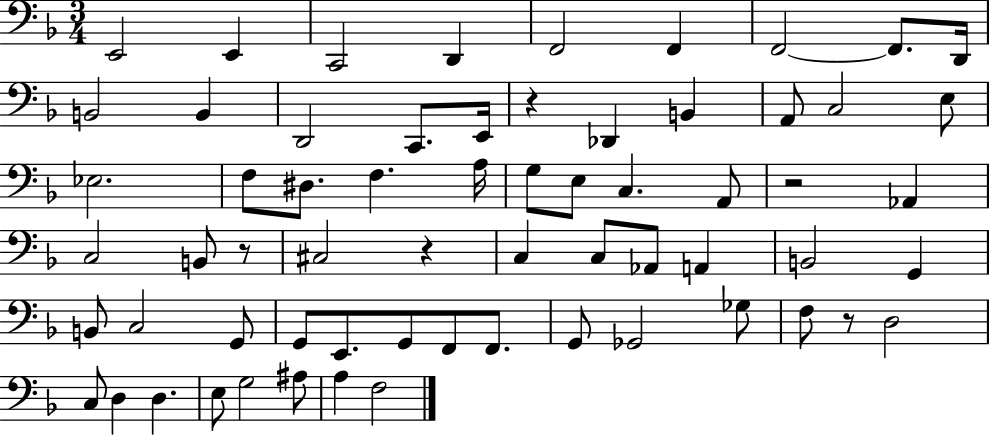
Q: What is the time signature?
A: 3/4